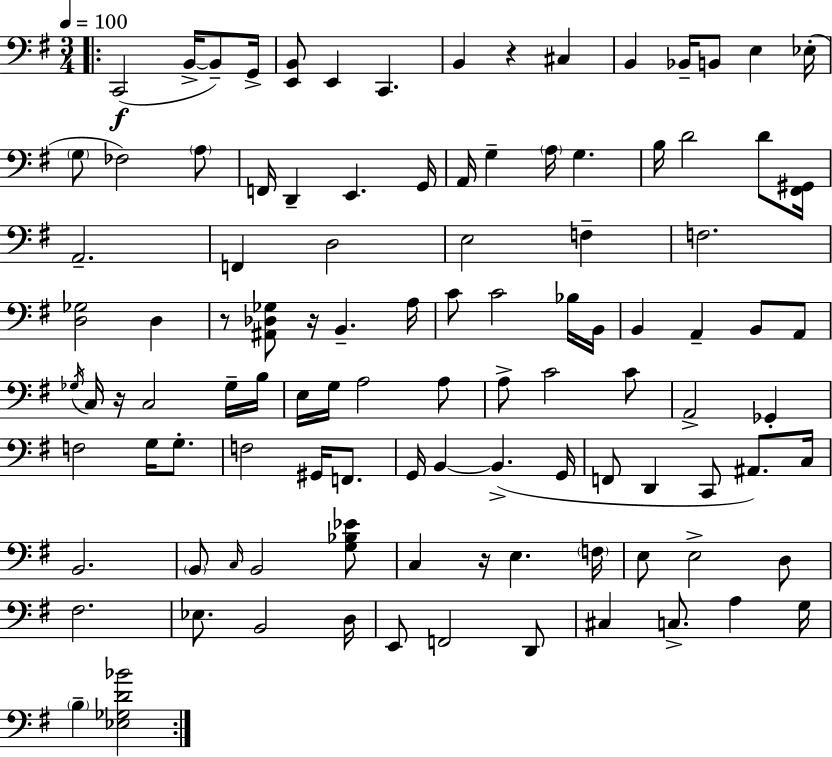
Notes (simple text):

C2/h B2/s B2/e G2/s [E2,B2]/e E2/q C2/q. B2/q R/q C#3/q B2/q Bb2/s B2/e E3/q Eb3/s G3/e Fb3/h A3/e F2/s D2/q E2/q. G2/s A2/s G3/q A3/s G3/q. B3/s D4/h D4/e [F#2,G#2]/s A2/h. F2/q D3/h E3/h F3/q F3/h. [D3,Gb3]/h D3/q R/e [A#2,Db3,Gb3]/e R/s B2/q. A3/s C4/e C4/h Bb3/s B2/s B2/q A2/q B2/e A2/e {Gb3/s} C3/s R/s C3/h Gb3/s B3/s E3/s G3/s A3/h A3/e A3/e C4/h C4/e A2/h Gb2/q F3/h G3/s G3/e. F3/h G#2/s F2/e. G2/s B2/q B2/q. G2/s F2/e D2/q C2/e A#2/e. C3/s B2/h. B2/e {C3/s} B2/h [G3,Bb3,Eb4]/e C3/q R/s E3/q. F3/s E3/e E3/h D3/e F#3/h. Eb3/e. B2/h D3/s E2/e F2/h D2/e C#3/q C3/e. A3/q G3/s B3/q [Eb3,Gb3,D4,Bb4]/h